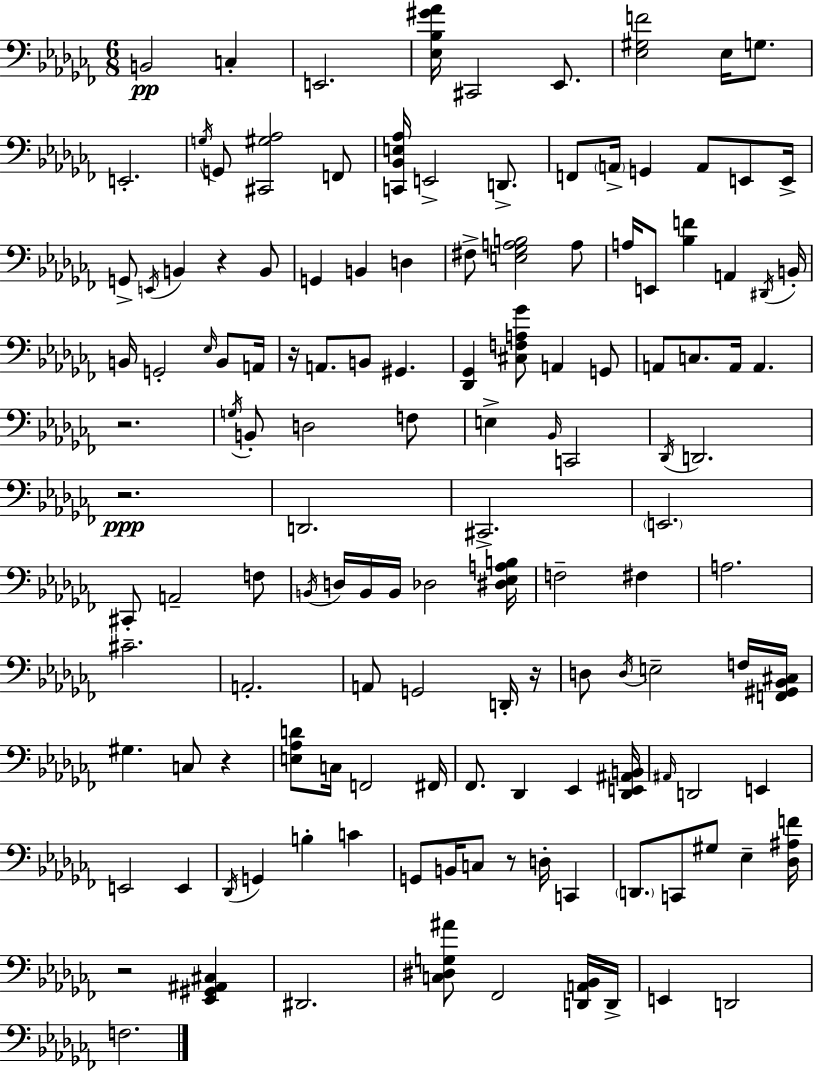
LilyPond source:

{
  \clef bass
  \numericTimeSignature
  \time 6/8
  \key aes \minor
  b,2\pp c4-. | e,2. | <ees bes gis' aes'>16 cis,2 ees,8. | <ees gis f'>2 ees16 g8. | \break e,2.-. | \acciaccatura { g16 } g,8 <cis, gis aes>2 f,8 | <c, bes, e aes>16 e,2-> d,8.-> | f,8 \parenthesize a,16-> g,4 a,8 e,8 e,16-> | \break g,8-> \acciaccatura { e,16 } b,4 r4 b,8 | g,4 b,4 d4 | fis8-> <e ges a b>2 a8 | a16 e,8 <bes f'>4 a,4 \acciaccatura { dis,16 } b,16-. | \break b,16 g,2-. \grace { ees16 } b,8 a,16 | r16 a,8. b,8 gis,4. | <des, ges,>4 <cis f a ges'>8 a,4 g,8 | a,8 c8. a,16 a,4. | \break r2. | \acciaccatura { g16 } b,8-. d2 f8 | e4-> \grace { bes,16 } c,2 | \acciaccatura { des,16 } d,2. | \break r2.\ppp | d,2. | cis,2.-> | \parenthesize e,2. | \break cis,8-. a,2-- f8 | \acciaccatura { b,16 } d16 b,16 b,16 des2 <dis ees a b>16 | f2-- fis4 | a2. | \break cis'2.-- | a,2.-. | a,8 g,2 d,16-. r16 | d8 \acciaccatura { d16 } e2-- f16 <f, gis, bes, cis>16 | \break gis4. c8 r4 | <e aes d'>8 c16 f,2 fis,16 | fes,8. des,4 ees,4 <des, e, ais, b,>16 | \grace { ais,16 } d,2 e,4 | \break e,2 e,4 | \acciaccatura { des,16 } g,4 b4-. c'4 | g,8 b,16 c8 r8 d16-. c,4 | \parenthesize d,8. c,8 gis8 ees4-- <des ais f'>16 | \break r2 <ees, gis, ais, cis>4 | dis,2. | <c dis g ais'>8 fes,2 <d, a, bes,>16 d,16-> | e,4 d,2 | \break f2. | \bar "|."
}